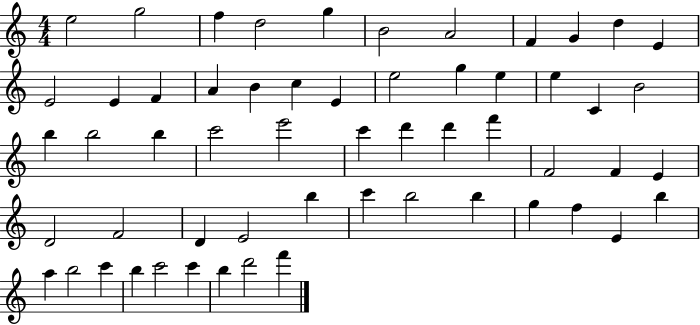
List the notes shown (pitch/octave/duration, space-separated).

E5/h G5/h F5/q D5/h G5/q B4/h A4/h F4/q G4/q D5/q E4/q E4/h E4/q F4/q A4/q B4/q C5/q E4/q E5/h G5/q E5/q E5/q C4/q B4/h B5/q B5/h B5/q C6/h E6/h C6/q D6/q D6/q F6/q F4/h F4/q E4/q D4/h F4/h D4/q E4/h B5/q C6/q B5/h B5/q G5/q F5/q E4/q B5/q A5/q B5/h C6/q B5/q C6/h C6/q B5/q D6/h F6/q